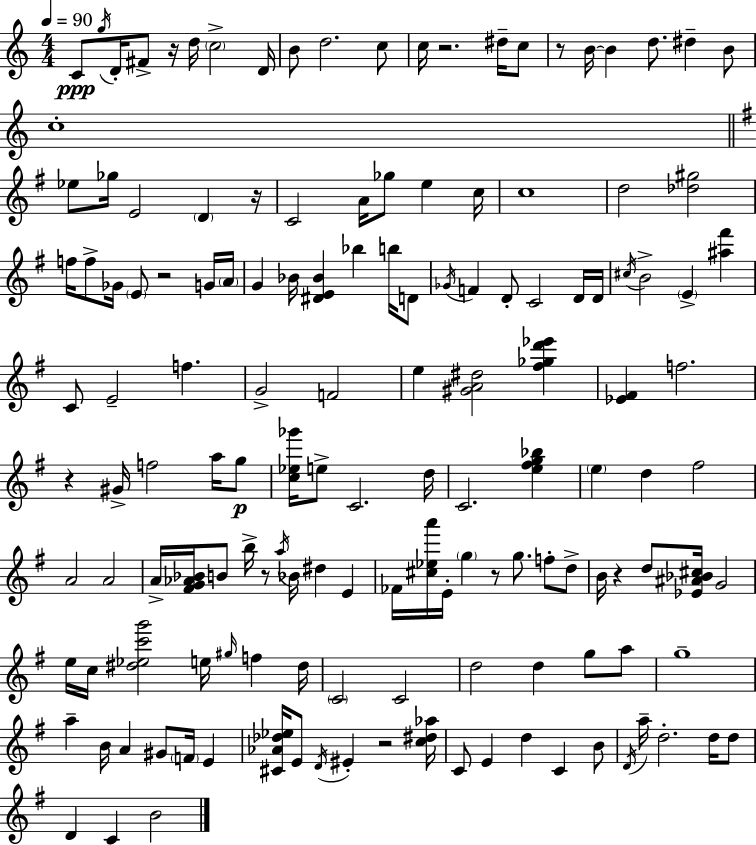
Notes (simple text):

C4/e {G5/s} D4/s F#4/e R/s D5/s C5/h D4/s B4/e D5/h. C5/e C5/s R/h. D#5/s C5/e R/e B4/s B4/q D5/e. D#5/q B4/e C5/w Eb5/e Gb5/s E4/h D4/q R/s C4/h A4/s Gb5/e E5/q C5/s C5/w D5/h [Db5,G#5]/h F5/s F5/e Gb4/s E4/e R/h G4/s A4/s G4/q Bb4/s [D#4,E4,Bb4]/q Bb5/q B5/s D4/e {Gb4/s} F4/q D4/e C4/h D4/s D4/s {C#5/s} B4/h E4/q [A#5,F#6]/q C4/e E4/h F5/q. G4/h F4/h E5/q [G#4,A4,D#5]/h [F#5,Gb5,D6,Eb6]/q [Eb4,F#4]/q F5/h. R/q G#4/s F5/h A5/s G5/e [C5,Eb5,Gb6]/s E5/e C4/h. D5/s C4/h. [E5,F#5,G5,Bb5]/q E5/q D5/q F#5/h A4/h A4/h A4/s [F#4,G4,Ab4,Bb4]/s B4/e B5/s R/e {A5/s} Bb4/s D#5/q E4/q Fb4/s [C#5,Eb5,A6]/s E4/s G5/q R/e G5/e. F5/e D5/e B4/s R/q D5/e [Eb4,A#4,Bb4,C#5]/s G4/h E5/s C5/s [D#5,Eb5,C6,G6]/h E5/s {G#5/s} F5/q D#5/s C4/h C4/h D5/h D5/q G5/e A5/e G5/w A5/q B4/s A4/q G#4/e F4/s E4/q [C#4,Ab4,Db5,Eb5]/s E4/e {D4/s} E#4/q R/h [C5,D#5,Ab5]/s C4/e E4/q D5/q C4/q B4/e {D4/s} A5/s D5/h. D5/s D5/e D4/q C4/q B4/h